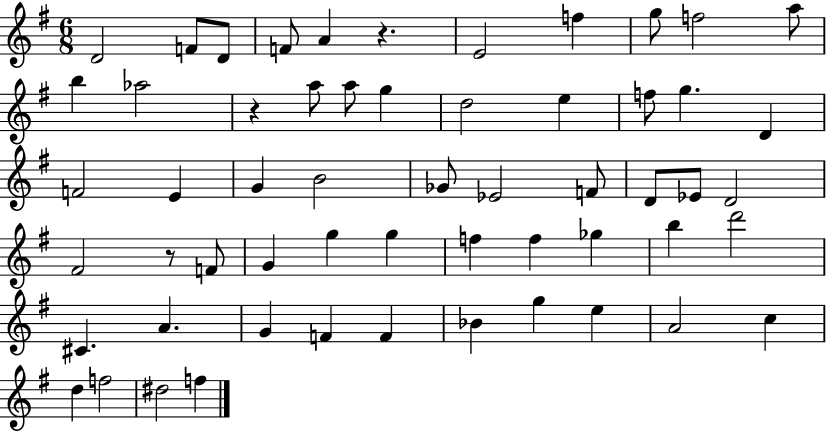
X:1
T:
M:6/8
L:1/8
K:G
D4 =F D | =F A2 z3 | E4 =f2 | g =f4 a |
b2 _a4 | z2 a a g2 | d4 e2 | =f g3 D2 |
=F4 E2 | G2 B4 | _G _E4 =F | D _E D4 |
F4 z =F | G2 g2 g2 | =f2 =f2 _g2 | b2 d'4 |
^C3 A3 | G2 =F2 =F2 | _B2 g2 e2 | A4 c2 |
d2 =f4 | ^d4 =f2 |]